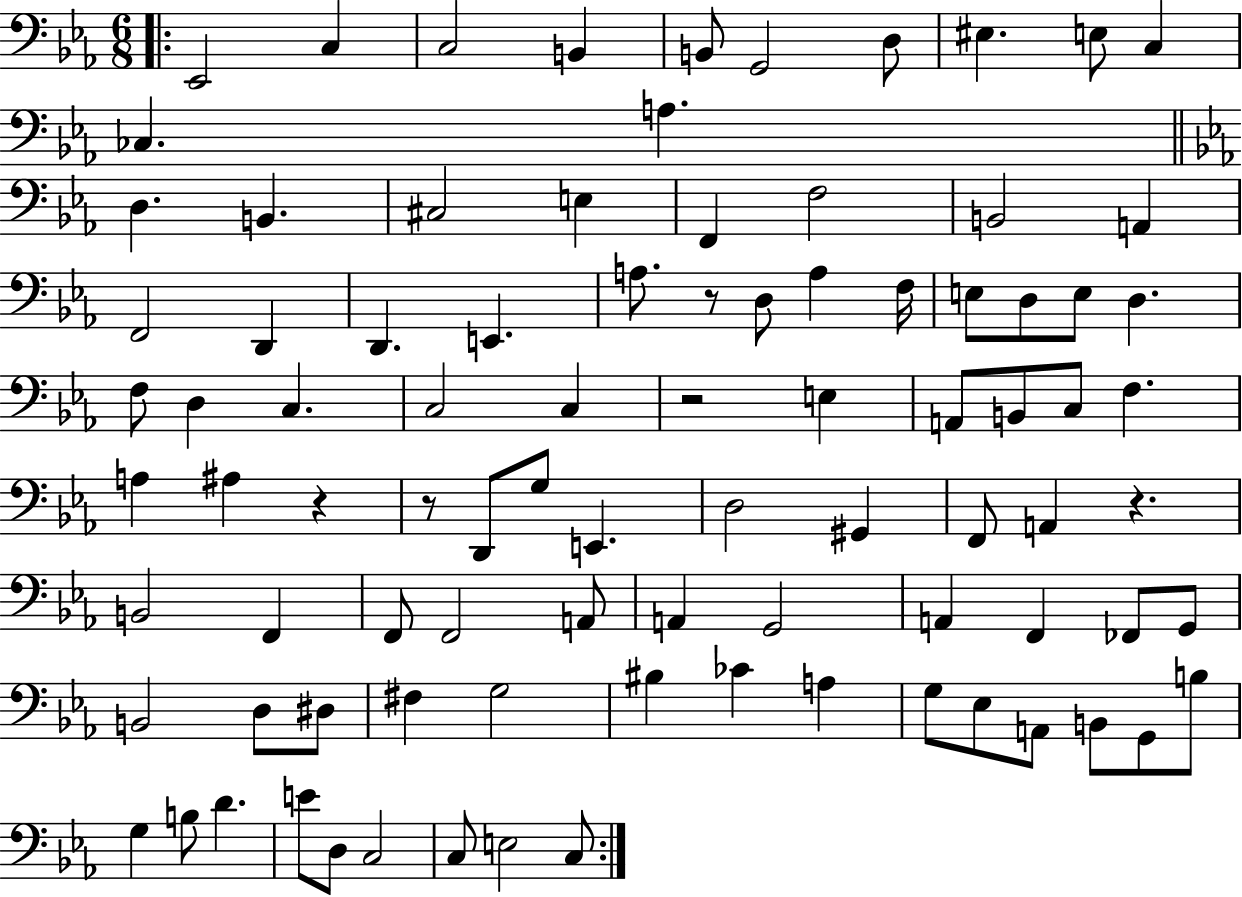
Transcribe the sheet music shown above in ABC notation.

X:1
T:
M:6/8
L:1/8
K:Eb clef=bass
|: E,,4 C,2 | C,4 =B,,2 | =B,, G,,4 D, | ^E,3 =E, C,2 |
_C,3 =A,3 ||
K:Cm clef=bass
D,3 =B,,3 | ^C,4 =E,2 | F,,2 F,4 | =B,,4 =A,,2 |
F,,4 D,,2 | D,,3 =E,,3 | =A,3/2 z D, =A,2 F,/2 | =E, D, =E, D,3 |
F, D,2 C,3 | C,4 C,2 | z4 =E,2 | =A,, =B,, C, F,3 |
=A,2 ^A,2 z2 | z D,, G, =E,,3 | D,4 ^G,,2 | F,, =A,,2 z3 |
=B,,4 F,,2 | F,, F,,4 =A,, | =A,,2 G,,4 | =A,,2 F,,2 _F,, G,, |
=B,,4 D, ^D, | ^F,2 G,4 | ^B,2 _C2 =A,2 | G, E, =A,, =B,, G,, =B, |
G,2 =B, D3 | =E D, C,4 | C, =E,4 C, :|